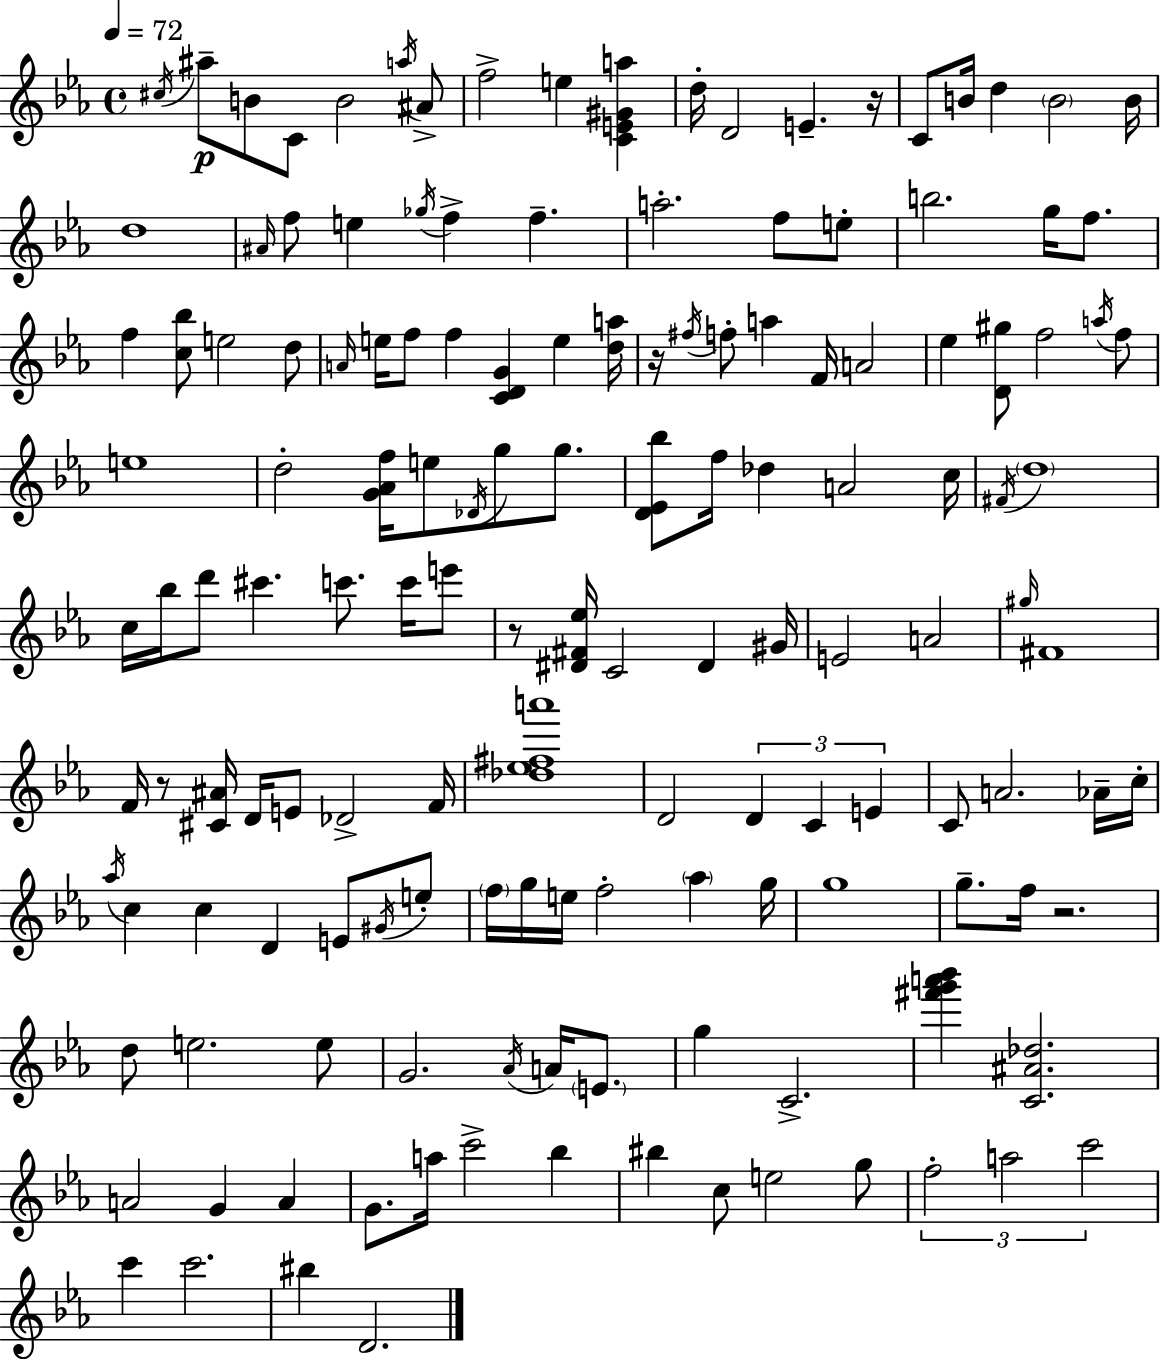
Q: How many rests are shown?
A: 5